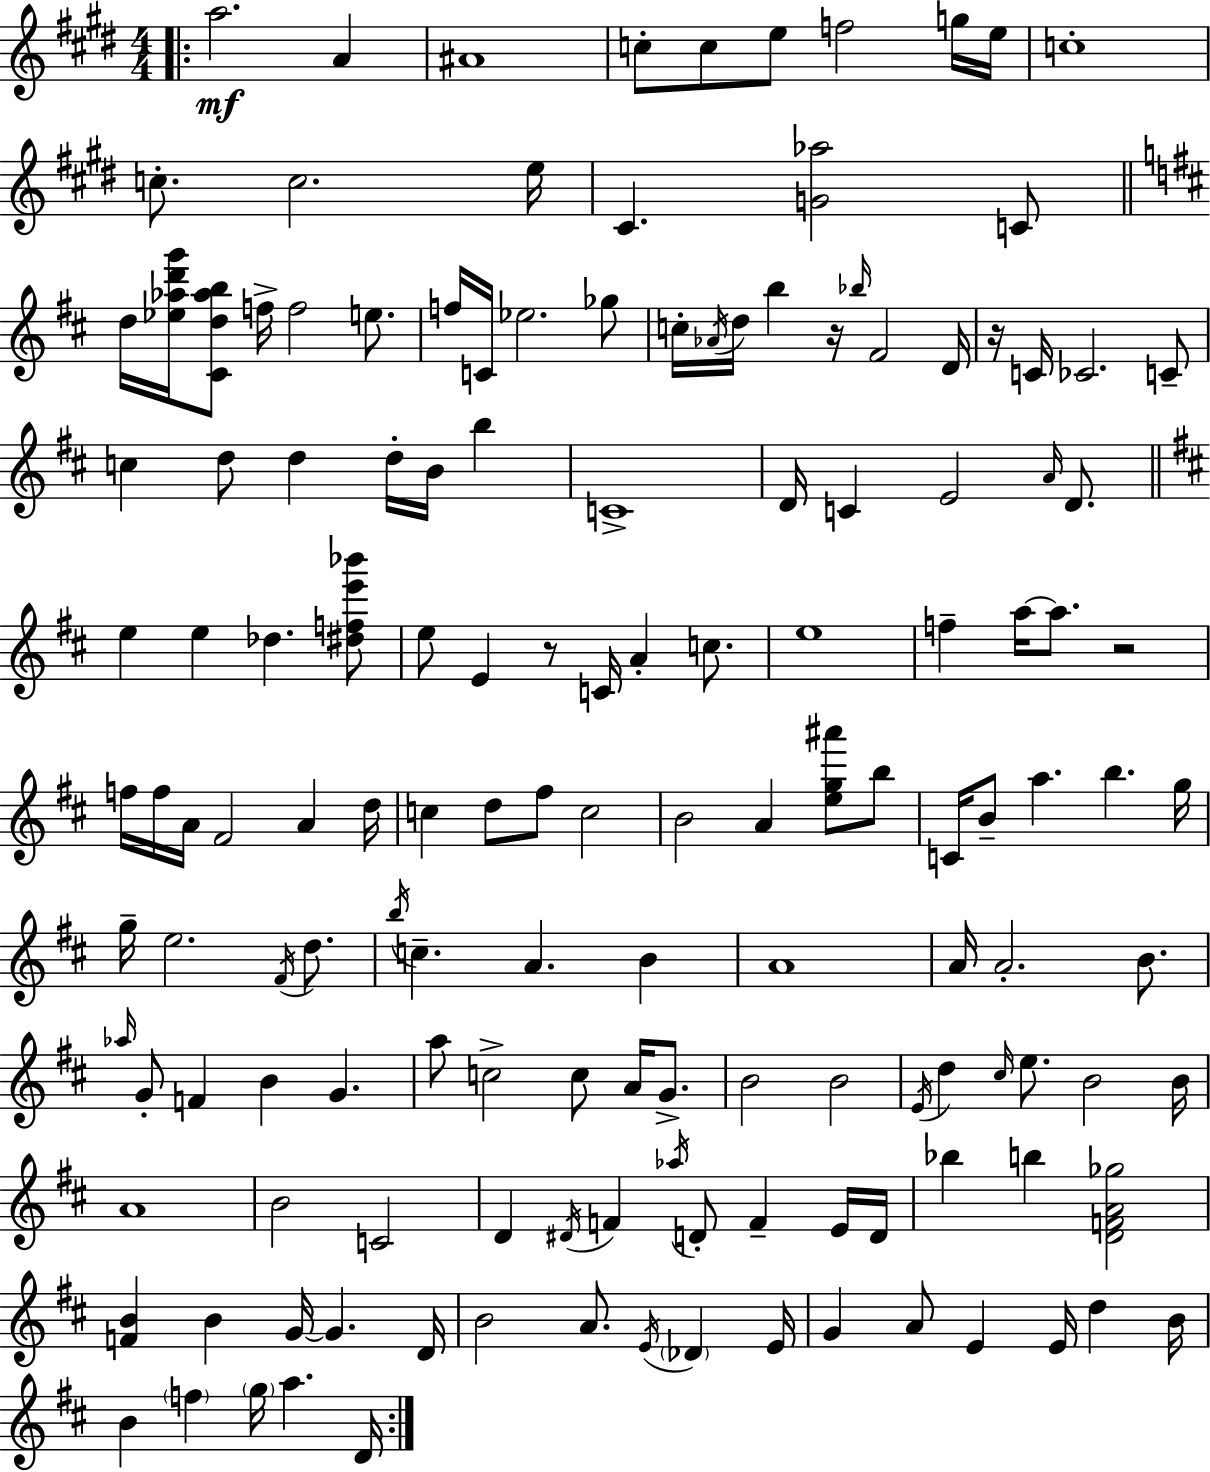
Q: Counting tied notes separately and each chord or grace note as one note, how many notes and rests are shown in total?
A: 149